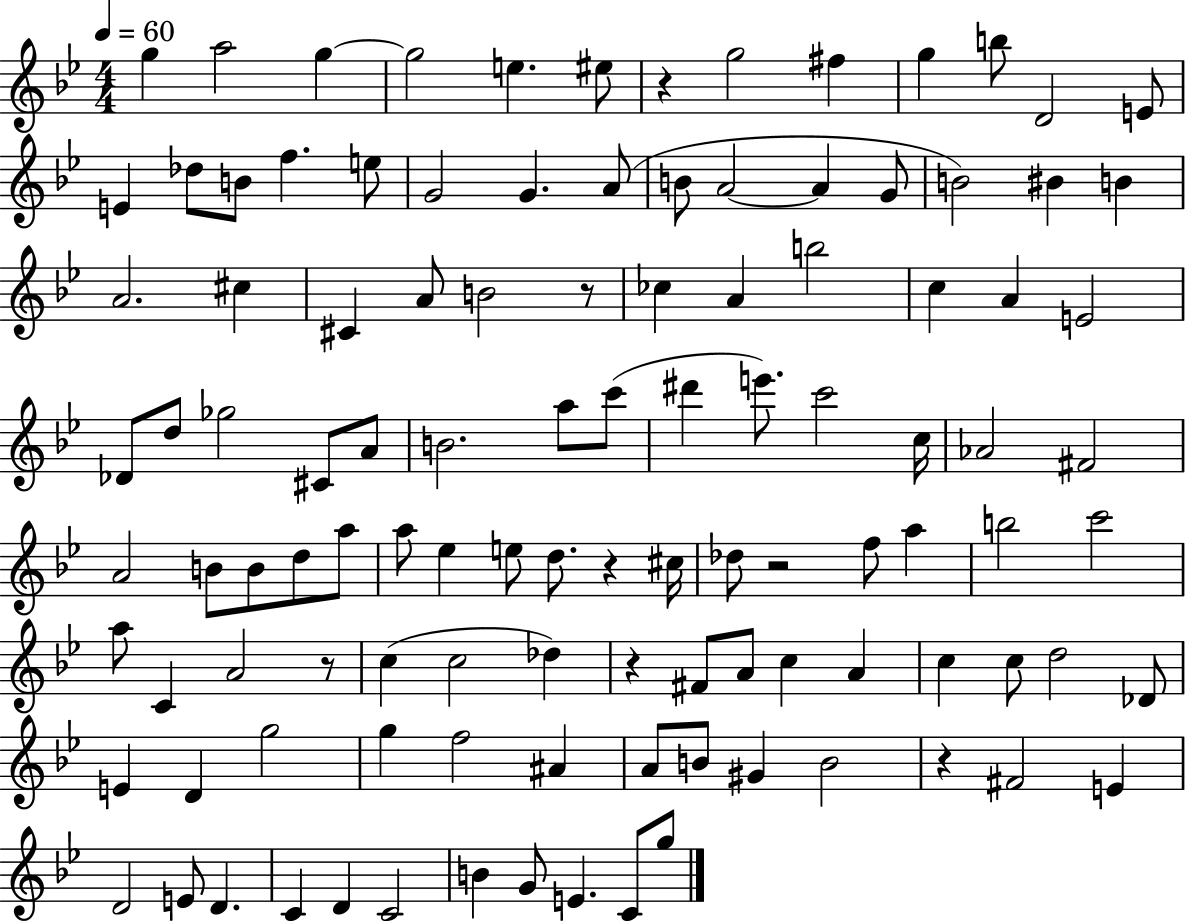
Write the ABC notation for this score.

X:1
T:
M:4/4
L:1/8
Q:1/4=60
K:Bb
g2 a4 g2- | g4 =e3 ^e | z2 g4 ^f2 | g2 =b D4 =E |
=E2 _d =B f3 =e | G4 G3 (A | =B A4- A2 G | =B4) ^B2 =B2 |
A6 ^c2 | ^C2 A =B4 z | _c2 A2 =b4 | c2 A2 =E4 |
_D =d _g4 ^C A | =B6 a (c' | ^d'2 =e'3/2) c'4 c/2 | _A4 ^F4 |
A4 =B =B d a | a e2 =e d3/2 z2 ^c/2 | _d z4 f a2 | =b4 c'4 |
a C2 A4 z | (c2 c4 _d2) | z2 ^F A c2 A2 | c2 c d4 _D |
=E2 D2 g4 | g2 f4 ^A2 | A =B ^G2 =B4 | z2 ^F4 =E2 |
D4 =E D3 | C2 D2 C4 | =B2 G =E3 C g |]